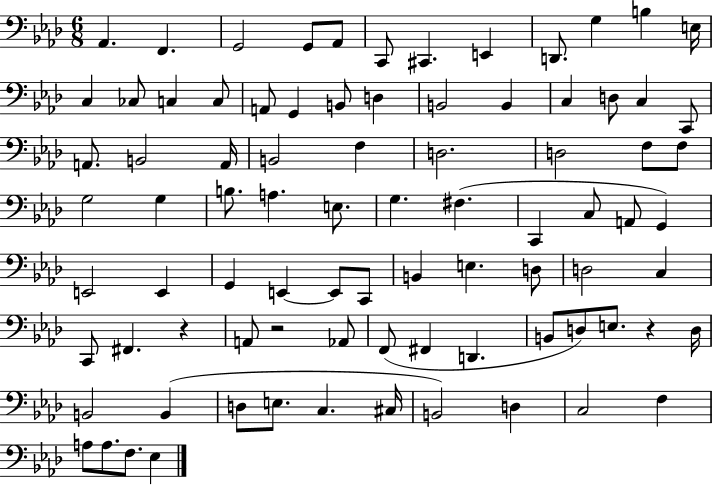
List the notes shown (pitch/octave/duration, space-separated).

Ab2/q. F2/q. G2/h G2/e Ab2/e C2/e C#2/q. E2/q D2/e. G3/q B3/q E3/s C3/q Cb3/e C3/q C3/e A2/e G2/q B2/e D3/q B2/h B2/q C3/q D3/e C3/q C2/e A2/e. B2/h A2/s B2/h F3/q D3/h. D3/h F3/e F3/e G3/h G3/q B3/e. A3/q. E3/e. G3/q. F#3/q. C2/q C3/e A2/e G2/q E2/h E2/q G2/q E2/q E2/e C2/e B2/q E3/q. D3/e D3/h C3/q C2/e F#2/q. R/q A2/e R/h Ab2/e F2/e F#2/q D2/q. B2/e D3/e E3/e. R/q D3/s B2/h B2/q D3/e E3/e. C3/q. C#3/s B2/h D3/q C3/h F3/q A3/e A3/e. F3/e. Eb3/q